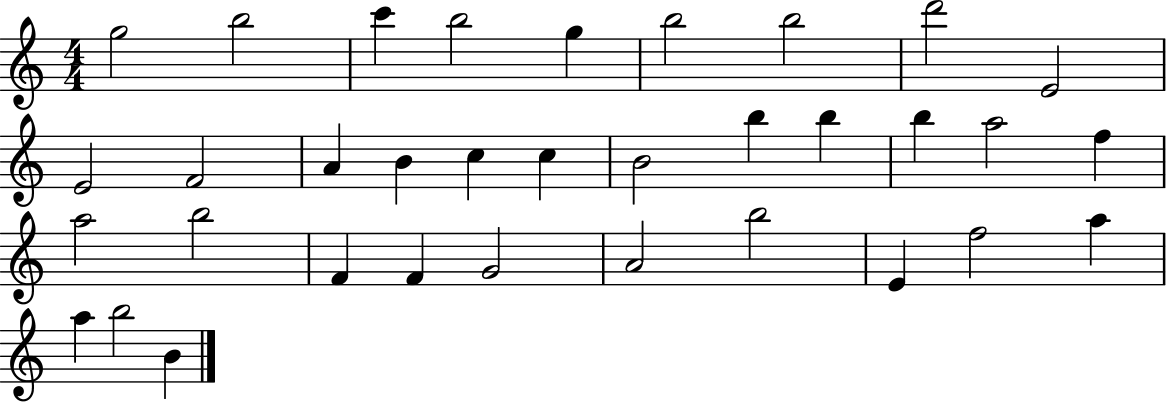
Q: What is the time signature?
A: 4/4